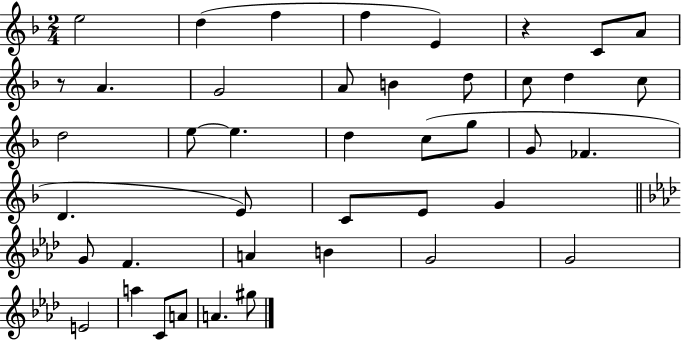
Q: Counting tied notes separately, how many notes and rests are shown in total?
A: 42